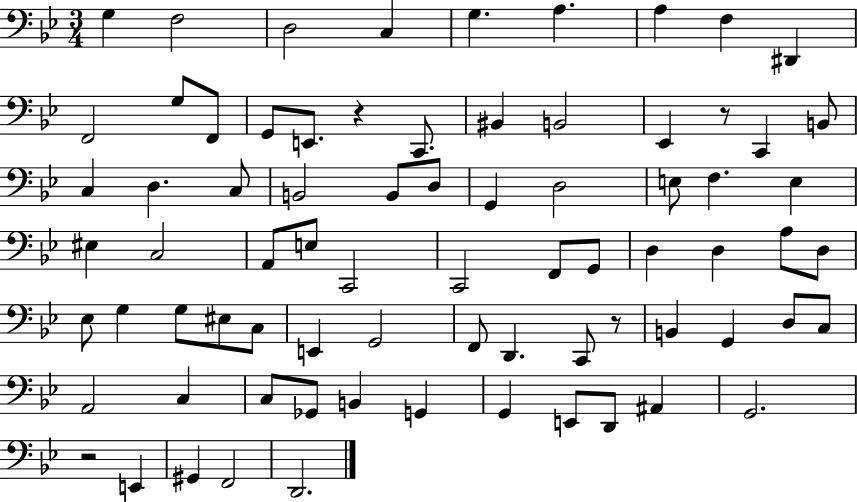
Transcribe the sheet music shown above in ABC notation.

X:1
T:
M:3/4
L:1/8
K:Bb clef=bass
G,2 F,4 | D,4 C,2 | G,3 A,3 | A,2 F,2 ^D,,2 |
F,,4 G, F,, | G,, =E,,3/2 z2 C,,3/2 | ^B,,2 =B,,4 | E,,2 z C,,2 =B,, |
C,2 D,3 C, | =B,,4 =B,, D, | G,,2 D,4 | =E, F,3 =E,2 |
^E,2 C,4 | A,, =E, C,,4 | C,,4 F,, G,, | D,2 D,2 A, D, |
E, G,2 G, ^E, C, | =E,,2 G,,4 | F,, D,,3 C,, z | =B,,2 G,,2 D, C, |
A,,4 C,2 | C, _G,, =B,,2 =G,,2 | G,,2 =E,, D,, ^A,,2 | G,,6 |
z4 =E,,2 | ^G,,2 F,,4 | D,,6 |]